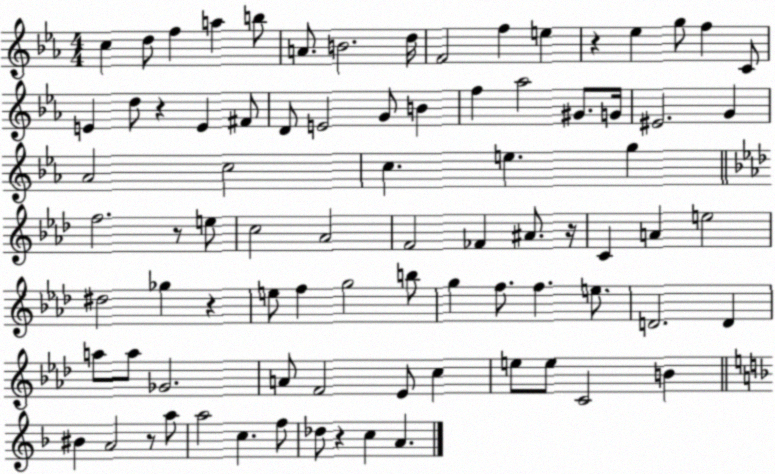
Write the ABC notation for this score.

X:1
T:
M:4/4
L:1/8
K:Eb
c2 d f2 =a2 =b | =A3/2 =B6 d/2 | F4 f2 =e2 | z2 e2 g f2 C |
=E2 d z2 =E2 ^F | D =E4 G =B2 | f2 a4 ^G3/2 =G/2 | ^E6 G2 |
A4 c4 | c3 =e3 g2 ||
K:Fm
f6 z =e | c4 A4 | F4 _F2 ^A3/2 z/2 | C2 =A2 =e4 |
^d4 _g2 z2 | =e f2 g4 =b | g2 f3/2 f3 =e3/2 | =D6 =D2 |
=a =a _G6 | =A F4 E c2 | =e =e C4 =B2 ||
K:F
^B2 A4 z a | a4 c3 f | _d z2 c2 A3 |]